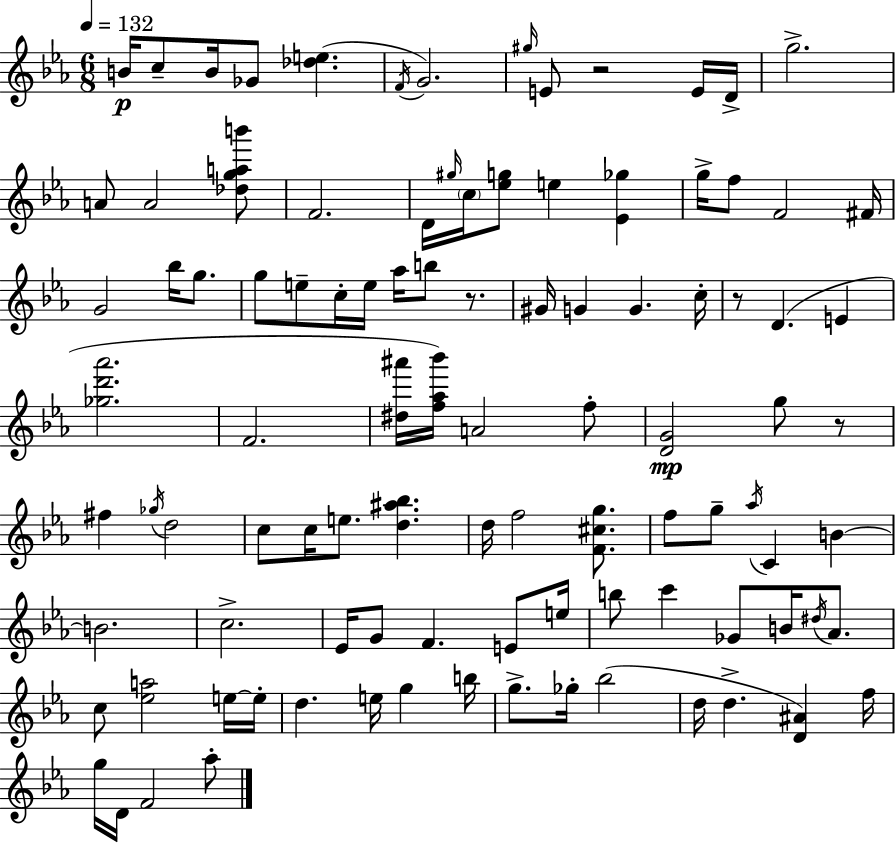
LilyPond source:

{
  \clef treble
  \numericTimeSignature
  \time 6/8
  \key ees \major
  \tempo 4 = 132
  b'16\p c''8-- b'16 ges'8 <des'' e''>4.( | \acciaccatura { f'16 } g'2.) | \grace { gis''16 } e'8 r2 e'16 d'16-> | g''2.-> | \break a'8 a'2 <des'' g'' a'' b'''>8 | f'2. | d'16 \grace { gis''16 } \parenthesize c''16 <ees'' g''>8 e''4 <ees' ges''>4 | g''16-> f''8 f'2 fis'16 | \break g'2 bes''16 g''8. | g''8 e''8-- c''16-. e''16 aes''16 b''8 r8. | gis'16 g'4 g'4. c''16-. | r8 d'4.( e'4 | \break <ges'' d''' aes'''>2. | f'2. | <dis'' ais'''>16 <f'' aes'' bes'''>16) a'2 f''8-. | <d' g'>2\mp g''8 r8 | \break fis''4 \acciaccatura { ges''16 } d''2 | c''8 c''16 e''8. <d'' ais'' bes''>4. | d''16 f''2 <f' cis'' g''>8. | f''8 g''8-- \acciaccatura { aes''16 } c'4 b'4~ | \break b'2. | c''2.-> | ees'16 g'8 f'4. e'8 e''16 | b''8 c'''4 ges'8 b'16 \acciaccatura { dis''16 } aes'8. | \break c''8 <ees'' a''>2 e''16~ e''16-. | d''4. e''16 g''4 b''16 | g''8.-> ges''16-. bes''2( | d''16 d''4.-> <d' ais'>4) f''16 | \break g''16 d'16 f'2 aes''8-. | \bar "|."
}